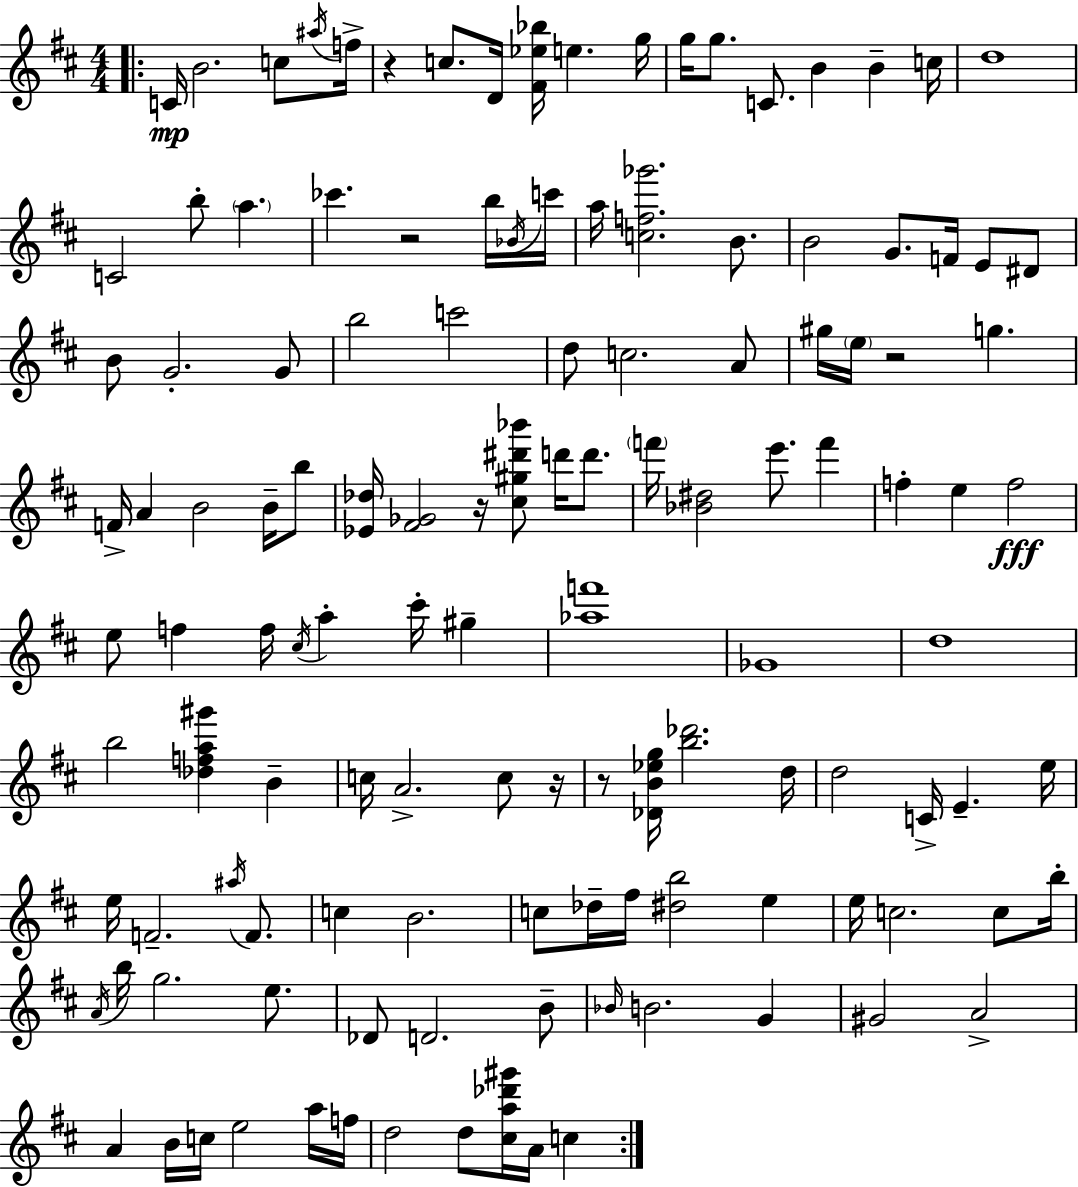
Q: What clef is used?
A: treble